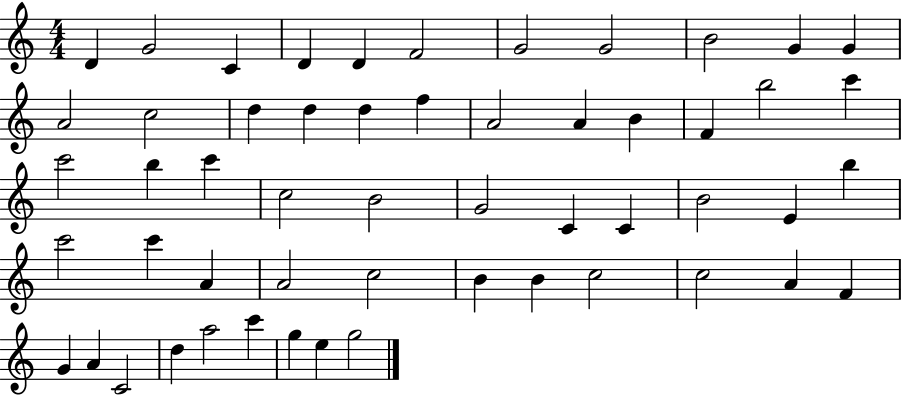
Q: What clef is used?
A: treble